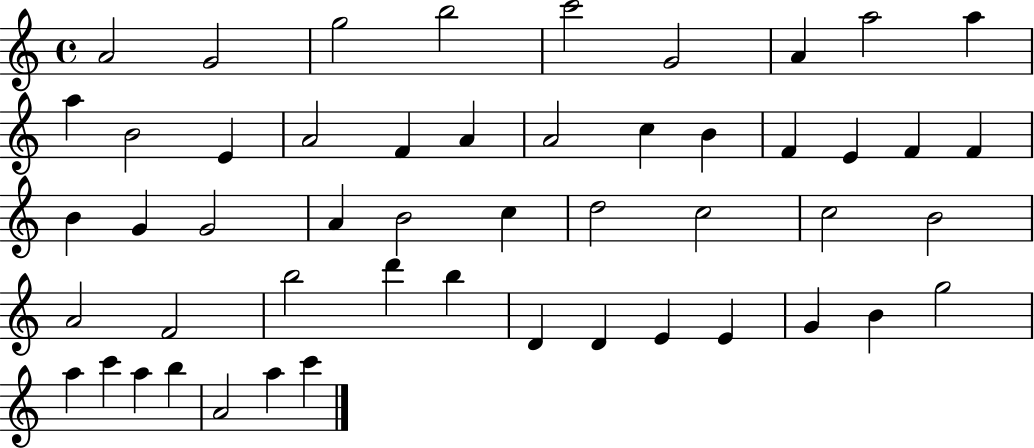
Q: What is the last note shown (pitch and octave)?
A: C6